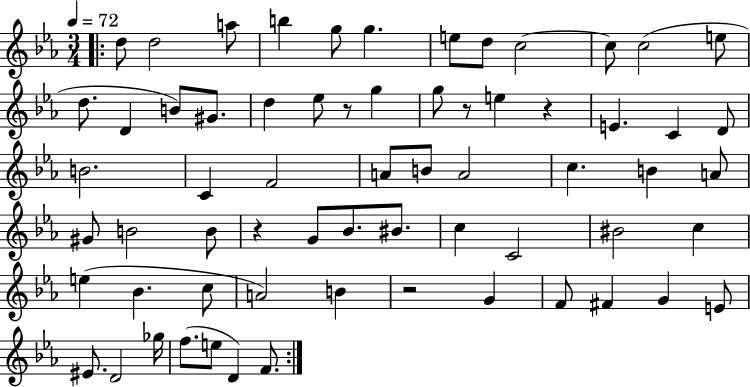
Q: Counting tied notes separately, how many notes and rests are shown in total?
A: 65